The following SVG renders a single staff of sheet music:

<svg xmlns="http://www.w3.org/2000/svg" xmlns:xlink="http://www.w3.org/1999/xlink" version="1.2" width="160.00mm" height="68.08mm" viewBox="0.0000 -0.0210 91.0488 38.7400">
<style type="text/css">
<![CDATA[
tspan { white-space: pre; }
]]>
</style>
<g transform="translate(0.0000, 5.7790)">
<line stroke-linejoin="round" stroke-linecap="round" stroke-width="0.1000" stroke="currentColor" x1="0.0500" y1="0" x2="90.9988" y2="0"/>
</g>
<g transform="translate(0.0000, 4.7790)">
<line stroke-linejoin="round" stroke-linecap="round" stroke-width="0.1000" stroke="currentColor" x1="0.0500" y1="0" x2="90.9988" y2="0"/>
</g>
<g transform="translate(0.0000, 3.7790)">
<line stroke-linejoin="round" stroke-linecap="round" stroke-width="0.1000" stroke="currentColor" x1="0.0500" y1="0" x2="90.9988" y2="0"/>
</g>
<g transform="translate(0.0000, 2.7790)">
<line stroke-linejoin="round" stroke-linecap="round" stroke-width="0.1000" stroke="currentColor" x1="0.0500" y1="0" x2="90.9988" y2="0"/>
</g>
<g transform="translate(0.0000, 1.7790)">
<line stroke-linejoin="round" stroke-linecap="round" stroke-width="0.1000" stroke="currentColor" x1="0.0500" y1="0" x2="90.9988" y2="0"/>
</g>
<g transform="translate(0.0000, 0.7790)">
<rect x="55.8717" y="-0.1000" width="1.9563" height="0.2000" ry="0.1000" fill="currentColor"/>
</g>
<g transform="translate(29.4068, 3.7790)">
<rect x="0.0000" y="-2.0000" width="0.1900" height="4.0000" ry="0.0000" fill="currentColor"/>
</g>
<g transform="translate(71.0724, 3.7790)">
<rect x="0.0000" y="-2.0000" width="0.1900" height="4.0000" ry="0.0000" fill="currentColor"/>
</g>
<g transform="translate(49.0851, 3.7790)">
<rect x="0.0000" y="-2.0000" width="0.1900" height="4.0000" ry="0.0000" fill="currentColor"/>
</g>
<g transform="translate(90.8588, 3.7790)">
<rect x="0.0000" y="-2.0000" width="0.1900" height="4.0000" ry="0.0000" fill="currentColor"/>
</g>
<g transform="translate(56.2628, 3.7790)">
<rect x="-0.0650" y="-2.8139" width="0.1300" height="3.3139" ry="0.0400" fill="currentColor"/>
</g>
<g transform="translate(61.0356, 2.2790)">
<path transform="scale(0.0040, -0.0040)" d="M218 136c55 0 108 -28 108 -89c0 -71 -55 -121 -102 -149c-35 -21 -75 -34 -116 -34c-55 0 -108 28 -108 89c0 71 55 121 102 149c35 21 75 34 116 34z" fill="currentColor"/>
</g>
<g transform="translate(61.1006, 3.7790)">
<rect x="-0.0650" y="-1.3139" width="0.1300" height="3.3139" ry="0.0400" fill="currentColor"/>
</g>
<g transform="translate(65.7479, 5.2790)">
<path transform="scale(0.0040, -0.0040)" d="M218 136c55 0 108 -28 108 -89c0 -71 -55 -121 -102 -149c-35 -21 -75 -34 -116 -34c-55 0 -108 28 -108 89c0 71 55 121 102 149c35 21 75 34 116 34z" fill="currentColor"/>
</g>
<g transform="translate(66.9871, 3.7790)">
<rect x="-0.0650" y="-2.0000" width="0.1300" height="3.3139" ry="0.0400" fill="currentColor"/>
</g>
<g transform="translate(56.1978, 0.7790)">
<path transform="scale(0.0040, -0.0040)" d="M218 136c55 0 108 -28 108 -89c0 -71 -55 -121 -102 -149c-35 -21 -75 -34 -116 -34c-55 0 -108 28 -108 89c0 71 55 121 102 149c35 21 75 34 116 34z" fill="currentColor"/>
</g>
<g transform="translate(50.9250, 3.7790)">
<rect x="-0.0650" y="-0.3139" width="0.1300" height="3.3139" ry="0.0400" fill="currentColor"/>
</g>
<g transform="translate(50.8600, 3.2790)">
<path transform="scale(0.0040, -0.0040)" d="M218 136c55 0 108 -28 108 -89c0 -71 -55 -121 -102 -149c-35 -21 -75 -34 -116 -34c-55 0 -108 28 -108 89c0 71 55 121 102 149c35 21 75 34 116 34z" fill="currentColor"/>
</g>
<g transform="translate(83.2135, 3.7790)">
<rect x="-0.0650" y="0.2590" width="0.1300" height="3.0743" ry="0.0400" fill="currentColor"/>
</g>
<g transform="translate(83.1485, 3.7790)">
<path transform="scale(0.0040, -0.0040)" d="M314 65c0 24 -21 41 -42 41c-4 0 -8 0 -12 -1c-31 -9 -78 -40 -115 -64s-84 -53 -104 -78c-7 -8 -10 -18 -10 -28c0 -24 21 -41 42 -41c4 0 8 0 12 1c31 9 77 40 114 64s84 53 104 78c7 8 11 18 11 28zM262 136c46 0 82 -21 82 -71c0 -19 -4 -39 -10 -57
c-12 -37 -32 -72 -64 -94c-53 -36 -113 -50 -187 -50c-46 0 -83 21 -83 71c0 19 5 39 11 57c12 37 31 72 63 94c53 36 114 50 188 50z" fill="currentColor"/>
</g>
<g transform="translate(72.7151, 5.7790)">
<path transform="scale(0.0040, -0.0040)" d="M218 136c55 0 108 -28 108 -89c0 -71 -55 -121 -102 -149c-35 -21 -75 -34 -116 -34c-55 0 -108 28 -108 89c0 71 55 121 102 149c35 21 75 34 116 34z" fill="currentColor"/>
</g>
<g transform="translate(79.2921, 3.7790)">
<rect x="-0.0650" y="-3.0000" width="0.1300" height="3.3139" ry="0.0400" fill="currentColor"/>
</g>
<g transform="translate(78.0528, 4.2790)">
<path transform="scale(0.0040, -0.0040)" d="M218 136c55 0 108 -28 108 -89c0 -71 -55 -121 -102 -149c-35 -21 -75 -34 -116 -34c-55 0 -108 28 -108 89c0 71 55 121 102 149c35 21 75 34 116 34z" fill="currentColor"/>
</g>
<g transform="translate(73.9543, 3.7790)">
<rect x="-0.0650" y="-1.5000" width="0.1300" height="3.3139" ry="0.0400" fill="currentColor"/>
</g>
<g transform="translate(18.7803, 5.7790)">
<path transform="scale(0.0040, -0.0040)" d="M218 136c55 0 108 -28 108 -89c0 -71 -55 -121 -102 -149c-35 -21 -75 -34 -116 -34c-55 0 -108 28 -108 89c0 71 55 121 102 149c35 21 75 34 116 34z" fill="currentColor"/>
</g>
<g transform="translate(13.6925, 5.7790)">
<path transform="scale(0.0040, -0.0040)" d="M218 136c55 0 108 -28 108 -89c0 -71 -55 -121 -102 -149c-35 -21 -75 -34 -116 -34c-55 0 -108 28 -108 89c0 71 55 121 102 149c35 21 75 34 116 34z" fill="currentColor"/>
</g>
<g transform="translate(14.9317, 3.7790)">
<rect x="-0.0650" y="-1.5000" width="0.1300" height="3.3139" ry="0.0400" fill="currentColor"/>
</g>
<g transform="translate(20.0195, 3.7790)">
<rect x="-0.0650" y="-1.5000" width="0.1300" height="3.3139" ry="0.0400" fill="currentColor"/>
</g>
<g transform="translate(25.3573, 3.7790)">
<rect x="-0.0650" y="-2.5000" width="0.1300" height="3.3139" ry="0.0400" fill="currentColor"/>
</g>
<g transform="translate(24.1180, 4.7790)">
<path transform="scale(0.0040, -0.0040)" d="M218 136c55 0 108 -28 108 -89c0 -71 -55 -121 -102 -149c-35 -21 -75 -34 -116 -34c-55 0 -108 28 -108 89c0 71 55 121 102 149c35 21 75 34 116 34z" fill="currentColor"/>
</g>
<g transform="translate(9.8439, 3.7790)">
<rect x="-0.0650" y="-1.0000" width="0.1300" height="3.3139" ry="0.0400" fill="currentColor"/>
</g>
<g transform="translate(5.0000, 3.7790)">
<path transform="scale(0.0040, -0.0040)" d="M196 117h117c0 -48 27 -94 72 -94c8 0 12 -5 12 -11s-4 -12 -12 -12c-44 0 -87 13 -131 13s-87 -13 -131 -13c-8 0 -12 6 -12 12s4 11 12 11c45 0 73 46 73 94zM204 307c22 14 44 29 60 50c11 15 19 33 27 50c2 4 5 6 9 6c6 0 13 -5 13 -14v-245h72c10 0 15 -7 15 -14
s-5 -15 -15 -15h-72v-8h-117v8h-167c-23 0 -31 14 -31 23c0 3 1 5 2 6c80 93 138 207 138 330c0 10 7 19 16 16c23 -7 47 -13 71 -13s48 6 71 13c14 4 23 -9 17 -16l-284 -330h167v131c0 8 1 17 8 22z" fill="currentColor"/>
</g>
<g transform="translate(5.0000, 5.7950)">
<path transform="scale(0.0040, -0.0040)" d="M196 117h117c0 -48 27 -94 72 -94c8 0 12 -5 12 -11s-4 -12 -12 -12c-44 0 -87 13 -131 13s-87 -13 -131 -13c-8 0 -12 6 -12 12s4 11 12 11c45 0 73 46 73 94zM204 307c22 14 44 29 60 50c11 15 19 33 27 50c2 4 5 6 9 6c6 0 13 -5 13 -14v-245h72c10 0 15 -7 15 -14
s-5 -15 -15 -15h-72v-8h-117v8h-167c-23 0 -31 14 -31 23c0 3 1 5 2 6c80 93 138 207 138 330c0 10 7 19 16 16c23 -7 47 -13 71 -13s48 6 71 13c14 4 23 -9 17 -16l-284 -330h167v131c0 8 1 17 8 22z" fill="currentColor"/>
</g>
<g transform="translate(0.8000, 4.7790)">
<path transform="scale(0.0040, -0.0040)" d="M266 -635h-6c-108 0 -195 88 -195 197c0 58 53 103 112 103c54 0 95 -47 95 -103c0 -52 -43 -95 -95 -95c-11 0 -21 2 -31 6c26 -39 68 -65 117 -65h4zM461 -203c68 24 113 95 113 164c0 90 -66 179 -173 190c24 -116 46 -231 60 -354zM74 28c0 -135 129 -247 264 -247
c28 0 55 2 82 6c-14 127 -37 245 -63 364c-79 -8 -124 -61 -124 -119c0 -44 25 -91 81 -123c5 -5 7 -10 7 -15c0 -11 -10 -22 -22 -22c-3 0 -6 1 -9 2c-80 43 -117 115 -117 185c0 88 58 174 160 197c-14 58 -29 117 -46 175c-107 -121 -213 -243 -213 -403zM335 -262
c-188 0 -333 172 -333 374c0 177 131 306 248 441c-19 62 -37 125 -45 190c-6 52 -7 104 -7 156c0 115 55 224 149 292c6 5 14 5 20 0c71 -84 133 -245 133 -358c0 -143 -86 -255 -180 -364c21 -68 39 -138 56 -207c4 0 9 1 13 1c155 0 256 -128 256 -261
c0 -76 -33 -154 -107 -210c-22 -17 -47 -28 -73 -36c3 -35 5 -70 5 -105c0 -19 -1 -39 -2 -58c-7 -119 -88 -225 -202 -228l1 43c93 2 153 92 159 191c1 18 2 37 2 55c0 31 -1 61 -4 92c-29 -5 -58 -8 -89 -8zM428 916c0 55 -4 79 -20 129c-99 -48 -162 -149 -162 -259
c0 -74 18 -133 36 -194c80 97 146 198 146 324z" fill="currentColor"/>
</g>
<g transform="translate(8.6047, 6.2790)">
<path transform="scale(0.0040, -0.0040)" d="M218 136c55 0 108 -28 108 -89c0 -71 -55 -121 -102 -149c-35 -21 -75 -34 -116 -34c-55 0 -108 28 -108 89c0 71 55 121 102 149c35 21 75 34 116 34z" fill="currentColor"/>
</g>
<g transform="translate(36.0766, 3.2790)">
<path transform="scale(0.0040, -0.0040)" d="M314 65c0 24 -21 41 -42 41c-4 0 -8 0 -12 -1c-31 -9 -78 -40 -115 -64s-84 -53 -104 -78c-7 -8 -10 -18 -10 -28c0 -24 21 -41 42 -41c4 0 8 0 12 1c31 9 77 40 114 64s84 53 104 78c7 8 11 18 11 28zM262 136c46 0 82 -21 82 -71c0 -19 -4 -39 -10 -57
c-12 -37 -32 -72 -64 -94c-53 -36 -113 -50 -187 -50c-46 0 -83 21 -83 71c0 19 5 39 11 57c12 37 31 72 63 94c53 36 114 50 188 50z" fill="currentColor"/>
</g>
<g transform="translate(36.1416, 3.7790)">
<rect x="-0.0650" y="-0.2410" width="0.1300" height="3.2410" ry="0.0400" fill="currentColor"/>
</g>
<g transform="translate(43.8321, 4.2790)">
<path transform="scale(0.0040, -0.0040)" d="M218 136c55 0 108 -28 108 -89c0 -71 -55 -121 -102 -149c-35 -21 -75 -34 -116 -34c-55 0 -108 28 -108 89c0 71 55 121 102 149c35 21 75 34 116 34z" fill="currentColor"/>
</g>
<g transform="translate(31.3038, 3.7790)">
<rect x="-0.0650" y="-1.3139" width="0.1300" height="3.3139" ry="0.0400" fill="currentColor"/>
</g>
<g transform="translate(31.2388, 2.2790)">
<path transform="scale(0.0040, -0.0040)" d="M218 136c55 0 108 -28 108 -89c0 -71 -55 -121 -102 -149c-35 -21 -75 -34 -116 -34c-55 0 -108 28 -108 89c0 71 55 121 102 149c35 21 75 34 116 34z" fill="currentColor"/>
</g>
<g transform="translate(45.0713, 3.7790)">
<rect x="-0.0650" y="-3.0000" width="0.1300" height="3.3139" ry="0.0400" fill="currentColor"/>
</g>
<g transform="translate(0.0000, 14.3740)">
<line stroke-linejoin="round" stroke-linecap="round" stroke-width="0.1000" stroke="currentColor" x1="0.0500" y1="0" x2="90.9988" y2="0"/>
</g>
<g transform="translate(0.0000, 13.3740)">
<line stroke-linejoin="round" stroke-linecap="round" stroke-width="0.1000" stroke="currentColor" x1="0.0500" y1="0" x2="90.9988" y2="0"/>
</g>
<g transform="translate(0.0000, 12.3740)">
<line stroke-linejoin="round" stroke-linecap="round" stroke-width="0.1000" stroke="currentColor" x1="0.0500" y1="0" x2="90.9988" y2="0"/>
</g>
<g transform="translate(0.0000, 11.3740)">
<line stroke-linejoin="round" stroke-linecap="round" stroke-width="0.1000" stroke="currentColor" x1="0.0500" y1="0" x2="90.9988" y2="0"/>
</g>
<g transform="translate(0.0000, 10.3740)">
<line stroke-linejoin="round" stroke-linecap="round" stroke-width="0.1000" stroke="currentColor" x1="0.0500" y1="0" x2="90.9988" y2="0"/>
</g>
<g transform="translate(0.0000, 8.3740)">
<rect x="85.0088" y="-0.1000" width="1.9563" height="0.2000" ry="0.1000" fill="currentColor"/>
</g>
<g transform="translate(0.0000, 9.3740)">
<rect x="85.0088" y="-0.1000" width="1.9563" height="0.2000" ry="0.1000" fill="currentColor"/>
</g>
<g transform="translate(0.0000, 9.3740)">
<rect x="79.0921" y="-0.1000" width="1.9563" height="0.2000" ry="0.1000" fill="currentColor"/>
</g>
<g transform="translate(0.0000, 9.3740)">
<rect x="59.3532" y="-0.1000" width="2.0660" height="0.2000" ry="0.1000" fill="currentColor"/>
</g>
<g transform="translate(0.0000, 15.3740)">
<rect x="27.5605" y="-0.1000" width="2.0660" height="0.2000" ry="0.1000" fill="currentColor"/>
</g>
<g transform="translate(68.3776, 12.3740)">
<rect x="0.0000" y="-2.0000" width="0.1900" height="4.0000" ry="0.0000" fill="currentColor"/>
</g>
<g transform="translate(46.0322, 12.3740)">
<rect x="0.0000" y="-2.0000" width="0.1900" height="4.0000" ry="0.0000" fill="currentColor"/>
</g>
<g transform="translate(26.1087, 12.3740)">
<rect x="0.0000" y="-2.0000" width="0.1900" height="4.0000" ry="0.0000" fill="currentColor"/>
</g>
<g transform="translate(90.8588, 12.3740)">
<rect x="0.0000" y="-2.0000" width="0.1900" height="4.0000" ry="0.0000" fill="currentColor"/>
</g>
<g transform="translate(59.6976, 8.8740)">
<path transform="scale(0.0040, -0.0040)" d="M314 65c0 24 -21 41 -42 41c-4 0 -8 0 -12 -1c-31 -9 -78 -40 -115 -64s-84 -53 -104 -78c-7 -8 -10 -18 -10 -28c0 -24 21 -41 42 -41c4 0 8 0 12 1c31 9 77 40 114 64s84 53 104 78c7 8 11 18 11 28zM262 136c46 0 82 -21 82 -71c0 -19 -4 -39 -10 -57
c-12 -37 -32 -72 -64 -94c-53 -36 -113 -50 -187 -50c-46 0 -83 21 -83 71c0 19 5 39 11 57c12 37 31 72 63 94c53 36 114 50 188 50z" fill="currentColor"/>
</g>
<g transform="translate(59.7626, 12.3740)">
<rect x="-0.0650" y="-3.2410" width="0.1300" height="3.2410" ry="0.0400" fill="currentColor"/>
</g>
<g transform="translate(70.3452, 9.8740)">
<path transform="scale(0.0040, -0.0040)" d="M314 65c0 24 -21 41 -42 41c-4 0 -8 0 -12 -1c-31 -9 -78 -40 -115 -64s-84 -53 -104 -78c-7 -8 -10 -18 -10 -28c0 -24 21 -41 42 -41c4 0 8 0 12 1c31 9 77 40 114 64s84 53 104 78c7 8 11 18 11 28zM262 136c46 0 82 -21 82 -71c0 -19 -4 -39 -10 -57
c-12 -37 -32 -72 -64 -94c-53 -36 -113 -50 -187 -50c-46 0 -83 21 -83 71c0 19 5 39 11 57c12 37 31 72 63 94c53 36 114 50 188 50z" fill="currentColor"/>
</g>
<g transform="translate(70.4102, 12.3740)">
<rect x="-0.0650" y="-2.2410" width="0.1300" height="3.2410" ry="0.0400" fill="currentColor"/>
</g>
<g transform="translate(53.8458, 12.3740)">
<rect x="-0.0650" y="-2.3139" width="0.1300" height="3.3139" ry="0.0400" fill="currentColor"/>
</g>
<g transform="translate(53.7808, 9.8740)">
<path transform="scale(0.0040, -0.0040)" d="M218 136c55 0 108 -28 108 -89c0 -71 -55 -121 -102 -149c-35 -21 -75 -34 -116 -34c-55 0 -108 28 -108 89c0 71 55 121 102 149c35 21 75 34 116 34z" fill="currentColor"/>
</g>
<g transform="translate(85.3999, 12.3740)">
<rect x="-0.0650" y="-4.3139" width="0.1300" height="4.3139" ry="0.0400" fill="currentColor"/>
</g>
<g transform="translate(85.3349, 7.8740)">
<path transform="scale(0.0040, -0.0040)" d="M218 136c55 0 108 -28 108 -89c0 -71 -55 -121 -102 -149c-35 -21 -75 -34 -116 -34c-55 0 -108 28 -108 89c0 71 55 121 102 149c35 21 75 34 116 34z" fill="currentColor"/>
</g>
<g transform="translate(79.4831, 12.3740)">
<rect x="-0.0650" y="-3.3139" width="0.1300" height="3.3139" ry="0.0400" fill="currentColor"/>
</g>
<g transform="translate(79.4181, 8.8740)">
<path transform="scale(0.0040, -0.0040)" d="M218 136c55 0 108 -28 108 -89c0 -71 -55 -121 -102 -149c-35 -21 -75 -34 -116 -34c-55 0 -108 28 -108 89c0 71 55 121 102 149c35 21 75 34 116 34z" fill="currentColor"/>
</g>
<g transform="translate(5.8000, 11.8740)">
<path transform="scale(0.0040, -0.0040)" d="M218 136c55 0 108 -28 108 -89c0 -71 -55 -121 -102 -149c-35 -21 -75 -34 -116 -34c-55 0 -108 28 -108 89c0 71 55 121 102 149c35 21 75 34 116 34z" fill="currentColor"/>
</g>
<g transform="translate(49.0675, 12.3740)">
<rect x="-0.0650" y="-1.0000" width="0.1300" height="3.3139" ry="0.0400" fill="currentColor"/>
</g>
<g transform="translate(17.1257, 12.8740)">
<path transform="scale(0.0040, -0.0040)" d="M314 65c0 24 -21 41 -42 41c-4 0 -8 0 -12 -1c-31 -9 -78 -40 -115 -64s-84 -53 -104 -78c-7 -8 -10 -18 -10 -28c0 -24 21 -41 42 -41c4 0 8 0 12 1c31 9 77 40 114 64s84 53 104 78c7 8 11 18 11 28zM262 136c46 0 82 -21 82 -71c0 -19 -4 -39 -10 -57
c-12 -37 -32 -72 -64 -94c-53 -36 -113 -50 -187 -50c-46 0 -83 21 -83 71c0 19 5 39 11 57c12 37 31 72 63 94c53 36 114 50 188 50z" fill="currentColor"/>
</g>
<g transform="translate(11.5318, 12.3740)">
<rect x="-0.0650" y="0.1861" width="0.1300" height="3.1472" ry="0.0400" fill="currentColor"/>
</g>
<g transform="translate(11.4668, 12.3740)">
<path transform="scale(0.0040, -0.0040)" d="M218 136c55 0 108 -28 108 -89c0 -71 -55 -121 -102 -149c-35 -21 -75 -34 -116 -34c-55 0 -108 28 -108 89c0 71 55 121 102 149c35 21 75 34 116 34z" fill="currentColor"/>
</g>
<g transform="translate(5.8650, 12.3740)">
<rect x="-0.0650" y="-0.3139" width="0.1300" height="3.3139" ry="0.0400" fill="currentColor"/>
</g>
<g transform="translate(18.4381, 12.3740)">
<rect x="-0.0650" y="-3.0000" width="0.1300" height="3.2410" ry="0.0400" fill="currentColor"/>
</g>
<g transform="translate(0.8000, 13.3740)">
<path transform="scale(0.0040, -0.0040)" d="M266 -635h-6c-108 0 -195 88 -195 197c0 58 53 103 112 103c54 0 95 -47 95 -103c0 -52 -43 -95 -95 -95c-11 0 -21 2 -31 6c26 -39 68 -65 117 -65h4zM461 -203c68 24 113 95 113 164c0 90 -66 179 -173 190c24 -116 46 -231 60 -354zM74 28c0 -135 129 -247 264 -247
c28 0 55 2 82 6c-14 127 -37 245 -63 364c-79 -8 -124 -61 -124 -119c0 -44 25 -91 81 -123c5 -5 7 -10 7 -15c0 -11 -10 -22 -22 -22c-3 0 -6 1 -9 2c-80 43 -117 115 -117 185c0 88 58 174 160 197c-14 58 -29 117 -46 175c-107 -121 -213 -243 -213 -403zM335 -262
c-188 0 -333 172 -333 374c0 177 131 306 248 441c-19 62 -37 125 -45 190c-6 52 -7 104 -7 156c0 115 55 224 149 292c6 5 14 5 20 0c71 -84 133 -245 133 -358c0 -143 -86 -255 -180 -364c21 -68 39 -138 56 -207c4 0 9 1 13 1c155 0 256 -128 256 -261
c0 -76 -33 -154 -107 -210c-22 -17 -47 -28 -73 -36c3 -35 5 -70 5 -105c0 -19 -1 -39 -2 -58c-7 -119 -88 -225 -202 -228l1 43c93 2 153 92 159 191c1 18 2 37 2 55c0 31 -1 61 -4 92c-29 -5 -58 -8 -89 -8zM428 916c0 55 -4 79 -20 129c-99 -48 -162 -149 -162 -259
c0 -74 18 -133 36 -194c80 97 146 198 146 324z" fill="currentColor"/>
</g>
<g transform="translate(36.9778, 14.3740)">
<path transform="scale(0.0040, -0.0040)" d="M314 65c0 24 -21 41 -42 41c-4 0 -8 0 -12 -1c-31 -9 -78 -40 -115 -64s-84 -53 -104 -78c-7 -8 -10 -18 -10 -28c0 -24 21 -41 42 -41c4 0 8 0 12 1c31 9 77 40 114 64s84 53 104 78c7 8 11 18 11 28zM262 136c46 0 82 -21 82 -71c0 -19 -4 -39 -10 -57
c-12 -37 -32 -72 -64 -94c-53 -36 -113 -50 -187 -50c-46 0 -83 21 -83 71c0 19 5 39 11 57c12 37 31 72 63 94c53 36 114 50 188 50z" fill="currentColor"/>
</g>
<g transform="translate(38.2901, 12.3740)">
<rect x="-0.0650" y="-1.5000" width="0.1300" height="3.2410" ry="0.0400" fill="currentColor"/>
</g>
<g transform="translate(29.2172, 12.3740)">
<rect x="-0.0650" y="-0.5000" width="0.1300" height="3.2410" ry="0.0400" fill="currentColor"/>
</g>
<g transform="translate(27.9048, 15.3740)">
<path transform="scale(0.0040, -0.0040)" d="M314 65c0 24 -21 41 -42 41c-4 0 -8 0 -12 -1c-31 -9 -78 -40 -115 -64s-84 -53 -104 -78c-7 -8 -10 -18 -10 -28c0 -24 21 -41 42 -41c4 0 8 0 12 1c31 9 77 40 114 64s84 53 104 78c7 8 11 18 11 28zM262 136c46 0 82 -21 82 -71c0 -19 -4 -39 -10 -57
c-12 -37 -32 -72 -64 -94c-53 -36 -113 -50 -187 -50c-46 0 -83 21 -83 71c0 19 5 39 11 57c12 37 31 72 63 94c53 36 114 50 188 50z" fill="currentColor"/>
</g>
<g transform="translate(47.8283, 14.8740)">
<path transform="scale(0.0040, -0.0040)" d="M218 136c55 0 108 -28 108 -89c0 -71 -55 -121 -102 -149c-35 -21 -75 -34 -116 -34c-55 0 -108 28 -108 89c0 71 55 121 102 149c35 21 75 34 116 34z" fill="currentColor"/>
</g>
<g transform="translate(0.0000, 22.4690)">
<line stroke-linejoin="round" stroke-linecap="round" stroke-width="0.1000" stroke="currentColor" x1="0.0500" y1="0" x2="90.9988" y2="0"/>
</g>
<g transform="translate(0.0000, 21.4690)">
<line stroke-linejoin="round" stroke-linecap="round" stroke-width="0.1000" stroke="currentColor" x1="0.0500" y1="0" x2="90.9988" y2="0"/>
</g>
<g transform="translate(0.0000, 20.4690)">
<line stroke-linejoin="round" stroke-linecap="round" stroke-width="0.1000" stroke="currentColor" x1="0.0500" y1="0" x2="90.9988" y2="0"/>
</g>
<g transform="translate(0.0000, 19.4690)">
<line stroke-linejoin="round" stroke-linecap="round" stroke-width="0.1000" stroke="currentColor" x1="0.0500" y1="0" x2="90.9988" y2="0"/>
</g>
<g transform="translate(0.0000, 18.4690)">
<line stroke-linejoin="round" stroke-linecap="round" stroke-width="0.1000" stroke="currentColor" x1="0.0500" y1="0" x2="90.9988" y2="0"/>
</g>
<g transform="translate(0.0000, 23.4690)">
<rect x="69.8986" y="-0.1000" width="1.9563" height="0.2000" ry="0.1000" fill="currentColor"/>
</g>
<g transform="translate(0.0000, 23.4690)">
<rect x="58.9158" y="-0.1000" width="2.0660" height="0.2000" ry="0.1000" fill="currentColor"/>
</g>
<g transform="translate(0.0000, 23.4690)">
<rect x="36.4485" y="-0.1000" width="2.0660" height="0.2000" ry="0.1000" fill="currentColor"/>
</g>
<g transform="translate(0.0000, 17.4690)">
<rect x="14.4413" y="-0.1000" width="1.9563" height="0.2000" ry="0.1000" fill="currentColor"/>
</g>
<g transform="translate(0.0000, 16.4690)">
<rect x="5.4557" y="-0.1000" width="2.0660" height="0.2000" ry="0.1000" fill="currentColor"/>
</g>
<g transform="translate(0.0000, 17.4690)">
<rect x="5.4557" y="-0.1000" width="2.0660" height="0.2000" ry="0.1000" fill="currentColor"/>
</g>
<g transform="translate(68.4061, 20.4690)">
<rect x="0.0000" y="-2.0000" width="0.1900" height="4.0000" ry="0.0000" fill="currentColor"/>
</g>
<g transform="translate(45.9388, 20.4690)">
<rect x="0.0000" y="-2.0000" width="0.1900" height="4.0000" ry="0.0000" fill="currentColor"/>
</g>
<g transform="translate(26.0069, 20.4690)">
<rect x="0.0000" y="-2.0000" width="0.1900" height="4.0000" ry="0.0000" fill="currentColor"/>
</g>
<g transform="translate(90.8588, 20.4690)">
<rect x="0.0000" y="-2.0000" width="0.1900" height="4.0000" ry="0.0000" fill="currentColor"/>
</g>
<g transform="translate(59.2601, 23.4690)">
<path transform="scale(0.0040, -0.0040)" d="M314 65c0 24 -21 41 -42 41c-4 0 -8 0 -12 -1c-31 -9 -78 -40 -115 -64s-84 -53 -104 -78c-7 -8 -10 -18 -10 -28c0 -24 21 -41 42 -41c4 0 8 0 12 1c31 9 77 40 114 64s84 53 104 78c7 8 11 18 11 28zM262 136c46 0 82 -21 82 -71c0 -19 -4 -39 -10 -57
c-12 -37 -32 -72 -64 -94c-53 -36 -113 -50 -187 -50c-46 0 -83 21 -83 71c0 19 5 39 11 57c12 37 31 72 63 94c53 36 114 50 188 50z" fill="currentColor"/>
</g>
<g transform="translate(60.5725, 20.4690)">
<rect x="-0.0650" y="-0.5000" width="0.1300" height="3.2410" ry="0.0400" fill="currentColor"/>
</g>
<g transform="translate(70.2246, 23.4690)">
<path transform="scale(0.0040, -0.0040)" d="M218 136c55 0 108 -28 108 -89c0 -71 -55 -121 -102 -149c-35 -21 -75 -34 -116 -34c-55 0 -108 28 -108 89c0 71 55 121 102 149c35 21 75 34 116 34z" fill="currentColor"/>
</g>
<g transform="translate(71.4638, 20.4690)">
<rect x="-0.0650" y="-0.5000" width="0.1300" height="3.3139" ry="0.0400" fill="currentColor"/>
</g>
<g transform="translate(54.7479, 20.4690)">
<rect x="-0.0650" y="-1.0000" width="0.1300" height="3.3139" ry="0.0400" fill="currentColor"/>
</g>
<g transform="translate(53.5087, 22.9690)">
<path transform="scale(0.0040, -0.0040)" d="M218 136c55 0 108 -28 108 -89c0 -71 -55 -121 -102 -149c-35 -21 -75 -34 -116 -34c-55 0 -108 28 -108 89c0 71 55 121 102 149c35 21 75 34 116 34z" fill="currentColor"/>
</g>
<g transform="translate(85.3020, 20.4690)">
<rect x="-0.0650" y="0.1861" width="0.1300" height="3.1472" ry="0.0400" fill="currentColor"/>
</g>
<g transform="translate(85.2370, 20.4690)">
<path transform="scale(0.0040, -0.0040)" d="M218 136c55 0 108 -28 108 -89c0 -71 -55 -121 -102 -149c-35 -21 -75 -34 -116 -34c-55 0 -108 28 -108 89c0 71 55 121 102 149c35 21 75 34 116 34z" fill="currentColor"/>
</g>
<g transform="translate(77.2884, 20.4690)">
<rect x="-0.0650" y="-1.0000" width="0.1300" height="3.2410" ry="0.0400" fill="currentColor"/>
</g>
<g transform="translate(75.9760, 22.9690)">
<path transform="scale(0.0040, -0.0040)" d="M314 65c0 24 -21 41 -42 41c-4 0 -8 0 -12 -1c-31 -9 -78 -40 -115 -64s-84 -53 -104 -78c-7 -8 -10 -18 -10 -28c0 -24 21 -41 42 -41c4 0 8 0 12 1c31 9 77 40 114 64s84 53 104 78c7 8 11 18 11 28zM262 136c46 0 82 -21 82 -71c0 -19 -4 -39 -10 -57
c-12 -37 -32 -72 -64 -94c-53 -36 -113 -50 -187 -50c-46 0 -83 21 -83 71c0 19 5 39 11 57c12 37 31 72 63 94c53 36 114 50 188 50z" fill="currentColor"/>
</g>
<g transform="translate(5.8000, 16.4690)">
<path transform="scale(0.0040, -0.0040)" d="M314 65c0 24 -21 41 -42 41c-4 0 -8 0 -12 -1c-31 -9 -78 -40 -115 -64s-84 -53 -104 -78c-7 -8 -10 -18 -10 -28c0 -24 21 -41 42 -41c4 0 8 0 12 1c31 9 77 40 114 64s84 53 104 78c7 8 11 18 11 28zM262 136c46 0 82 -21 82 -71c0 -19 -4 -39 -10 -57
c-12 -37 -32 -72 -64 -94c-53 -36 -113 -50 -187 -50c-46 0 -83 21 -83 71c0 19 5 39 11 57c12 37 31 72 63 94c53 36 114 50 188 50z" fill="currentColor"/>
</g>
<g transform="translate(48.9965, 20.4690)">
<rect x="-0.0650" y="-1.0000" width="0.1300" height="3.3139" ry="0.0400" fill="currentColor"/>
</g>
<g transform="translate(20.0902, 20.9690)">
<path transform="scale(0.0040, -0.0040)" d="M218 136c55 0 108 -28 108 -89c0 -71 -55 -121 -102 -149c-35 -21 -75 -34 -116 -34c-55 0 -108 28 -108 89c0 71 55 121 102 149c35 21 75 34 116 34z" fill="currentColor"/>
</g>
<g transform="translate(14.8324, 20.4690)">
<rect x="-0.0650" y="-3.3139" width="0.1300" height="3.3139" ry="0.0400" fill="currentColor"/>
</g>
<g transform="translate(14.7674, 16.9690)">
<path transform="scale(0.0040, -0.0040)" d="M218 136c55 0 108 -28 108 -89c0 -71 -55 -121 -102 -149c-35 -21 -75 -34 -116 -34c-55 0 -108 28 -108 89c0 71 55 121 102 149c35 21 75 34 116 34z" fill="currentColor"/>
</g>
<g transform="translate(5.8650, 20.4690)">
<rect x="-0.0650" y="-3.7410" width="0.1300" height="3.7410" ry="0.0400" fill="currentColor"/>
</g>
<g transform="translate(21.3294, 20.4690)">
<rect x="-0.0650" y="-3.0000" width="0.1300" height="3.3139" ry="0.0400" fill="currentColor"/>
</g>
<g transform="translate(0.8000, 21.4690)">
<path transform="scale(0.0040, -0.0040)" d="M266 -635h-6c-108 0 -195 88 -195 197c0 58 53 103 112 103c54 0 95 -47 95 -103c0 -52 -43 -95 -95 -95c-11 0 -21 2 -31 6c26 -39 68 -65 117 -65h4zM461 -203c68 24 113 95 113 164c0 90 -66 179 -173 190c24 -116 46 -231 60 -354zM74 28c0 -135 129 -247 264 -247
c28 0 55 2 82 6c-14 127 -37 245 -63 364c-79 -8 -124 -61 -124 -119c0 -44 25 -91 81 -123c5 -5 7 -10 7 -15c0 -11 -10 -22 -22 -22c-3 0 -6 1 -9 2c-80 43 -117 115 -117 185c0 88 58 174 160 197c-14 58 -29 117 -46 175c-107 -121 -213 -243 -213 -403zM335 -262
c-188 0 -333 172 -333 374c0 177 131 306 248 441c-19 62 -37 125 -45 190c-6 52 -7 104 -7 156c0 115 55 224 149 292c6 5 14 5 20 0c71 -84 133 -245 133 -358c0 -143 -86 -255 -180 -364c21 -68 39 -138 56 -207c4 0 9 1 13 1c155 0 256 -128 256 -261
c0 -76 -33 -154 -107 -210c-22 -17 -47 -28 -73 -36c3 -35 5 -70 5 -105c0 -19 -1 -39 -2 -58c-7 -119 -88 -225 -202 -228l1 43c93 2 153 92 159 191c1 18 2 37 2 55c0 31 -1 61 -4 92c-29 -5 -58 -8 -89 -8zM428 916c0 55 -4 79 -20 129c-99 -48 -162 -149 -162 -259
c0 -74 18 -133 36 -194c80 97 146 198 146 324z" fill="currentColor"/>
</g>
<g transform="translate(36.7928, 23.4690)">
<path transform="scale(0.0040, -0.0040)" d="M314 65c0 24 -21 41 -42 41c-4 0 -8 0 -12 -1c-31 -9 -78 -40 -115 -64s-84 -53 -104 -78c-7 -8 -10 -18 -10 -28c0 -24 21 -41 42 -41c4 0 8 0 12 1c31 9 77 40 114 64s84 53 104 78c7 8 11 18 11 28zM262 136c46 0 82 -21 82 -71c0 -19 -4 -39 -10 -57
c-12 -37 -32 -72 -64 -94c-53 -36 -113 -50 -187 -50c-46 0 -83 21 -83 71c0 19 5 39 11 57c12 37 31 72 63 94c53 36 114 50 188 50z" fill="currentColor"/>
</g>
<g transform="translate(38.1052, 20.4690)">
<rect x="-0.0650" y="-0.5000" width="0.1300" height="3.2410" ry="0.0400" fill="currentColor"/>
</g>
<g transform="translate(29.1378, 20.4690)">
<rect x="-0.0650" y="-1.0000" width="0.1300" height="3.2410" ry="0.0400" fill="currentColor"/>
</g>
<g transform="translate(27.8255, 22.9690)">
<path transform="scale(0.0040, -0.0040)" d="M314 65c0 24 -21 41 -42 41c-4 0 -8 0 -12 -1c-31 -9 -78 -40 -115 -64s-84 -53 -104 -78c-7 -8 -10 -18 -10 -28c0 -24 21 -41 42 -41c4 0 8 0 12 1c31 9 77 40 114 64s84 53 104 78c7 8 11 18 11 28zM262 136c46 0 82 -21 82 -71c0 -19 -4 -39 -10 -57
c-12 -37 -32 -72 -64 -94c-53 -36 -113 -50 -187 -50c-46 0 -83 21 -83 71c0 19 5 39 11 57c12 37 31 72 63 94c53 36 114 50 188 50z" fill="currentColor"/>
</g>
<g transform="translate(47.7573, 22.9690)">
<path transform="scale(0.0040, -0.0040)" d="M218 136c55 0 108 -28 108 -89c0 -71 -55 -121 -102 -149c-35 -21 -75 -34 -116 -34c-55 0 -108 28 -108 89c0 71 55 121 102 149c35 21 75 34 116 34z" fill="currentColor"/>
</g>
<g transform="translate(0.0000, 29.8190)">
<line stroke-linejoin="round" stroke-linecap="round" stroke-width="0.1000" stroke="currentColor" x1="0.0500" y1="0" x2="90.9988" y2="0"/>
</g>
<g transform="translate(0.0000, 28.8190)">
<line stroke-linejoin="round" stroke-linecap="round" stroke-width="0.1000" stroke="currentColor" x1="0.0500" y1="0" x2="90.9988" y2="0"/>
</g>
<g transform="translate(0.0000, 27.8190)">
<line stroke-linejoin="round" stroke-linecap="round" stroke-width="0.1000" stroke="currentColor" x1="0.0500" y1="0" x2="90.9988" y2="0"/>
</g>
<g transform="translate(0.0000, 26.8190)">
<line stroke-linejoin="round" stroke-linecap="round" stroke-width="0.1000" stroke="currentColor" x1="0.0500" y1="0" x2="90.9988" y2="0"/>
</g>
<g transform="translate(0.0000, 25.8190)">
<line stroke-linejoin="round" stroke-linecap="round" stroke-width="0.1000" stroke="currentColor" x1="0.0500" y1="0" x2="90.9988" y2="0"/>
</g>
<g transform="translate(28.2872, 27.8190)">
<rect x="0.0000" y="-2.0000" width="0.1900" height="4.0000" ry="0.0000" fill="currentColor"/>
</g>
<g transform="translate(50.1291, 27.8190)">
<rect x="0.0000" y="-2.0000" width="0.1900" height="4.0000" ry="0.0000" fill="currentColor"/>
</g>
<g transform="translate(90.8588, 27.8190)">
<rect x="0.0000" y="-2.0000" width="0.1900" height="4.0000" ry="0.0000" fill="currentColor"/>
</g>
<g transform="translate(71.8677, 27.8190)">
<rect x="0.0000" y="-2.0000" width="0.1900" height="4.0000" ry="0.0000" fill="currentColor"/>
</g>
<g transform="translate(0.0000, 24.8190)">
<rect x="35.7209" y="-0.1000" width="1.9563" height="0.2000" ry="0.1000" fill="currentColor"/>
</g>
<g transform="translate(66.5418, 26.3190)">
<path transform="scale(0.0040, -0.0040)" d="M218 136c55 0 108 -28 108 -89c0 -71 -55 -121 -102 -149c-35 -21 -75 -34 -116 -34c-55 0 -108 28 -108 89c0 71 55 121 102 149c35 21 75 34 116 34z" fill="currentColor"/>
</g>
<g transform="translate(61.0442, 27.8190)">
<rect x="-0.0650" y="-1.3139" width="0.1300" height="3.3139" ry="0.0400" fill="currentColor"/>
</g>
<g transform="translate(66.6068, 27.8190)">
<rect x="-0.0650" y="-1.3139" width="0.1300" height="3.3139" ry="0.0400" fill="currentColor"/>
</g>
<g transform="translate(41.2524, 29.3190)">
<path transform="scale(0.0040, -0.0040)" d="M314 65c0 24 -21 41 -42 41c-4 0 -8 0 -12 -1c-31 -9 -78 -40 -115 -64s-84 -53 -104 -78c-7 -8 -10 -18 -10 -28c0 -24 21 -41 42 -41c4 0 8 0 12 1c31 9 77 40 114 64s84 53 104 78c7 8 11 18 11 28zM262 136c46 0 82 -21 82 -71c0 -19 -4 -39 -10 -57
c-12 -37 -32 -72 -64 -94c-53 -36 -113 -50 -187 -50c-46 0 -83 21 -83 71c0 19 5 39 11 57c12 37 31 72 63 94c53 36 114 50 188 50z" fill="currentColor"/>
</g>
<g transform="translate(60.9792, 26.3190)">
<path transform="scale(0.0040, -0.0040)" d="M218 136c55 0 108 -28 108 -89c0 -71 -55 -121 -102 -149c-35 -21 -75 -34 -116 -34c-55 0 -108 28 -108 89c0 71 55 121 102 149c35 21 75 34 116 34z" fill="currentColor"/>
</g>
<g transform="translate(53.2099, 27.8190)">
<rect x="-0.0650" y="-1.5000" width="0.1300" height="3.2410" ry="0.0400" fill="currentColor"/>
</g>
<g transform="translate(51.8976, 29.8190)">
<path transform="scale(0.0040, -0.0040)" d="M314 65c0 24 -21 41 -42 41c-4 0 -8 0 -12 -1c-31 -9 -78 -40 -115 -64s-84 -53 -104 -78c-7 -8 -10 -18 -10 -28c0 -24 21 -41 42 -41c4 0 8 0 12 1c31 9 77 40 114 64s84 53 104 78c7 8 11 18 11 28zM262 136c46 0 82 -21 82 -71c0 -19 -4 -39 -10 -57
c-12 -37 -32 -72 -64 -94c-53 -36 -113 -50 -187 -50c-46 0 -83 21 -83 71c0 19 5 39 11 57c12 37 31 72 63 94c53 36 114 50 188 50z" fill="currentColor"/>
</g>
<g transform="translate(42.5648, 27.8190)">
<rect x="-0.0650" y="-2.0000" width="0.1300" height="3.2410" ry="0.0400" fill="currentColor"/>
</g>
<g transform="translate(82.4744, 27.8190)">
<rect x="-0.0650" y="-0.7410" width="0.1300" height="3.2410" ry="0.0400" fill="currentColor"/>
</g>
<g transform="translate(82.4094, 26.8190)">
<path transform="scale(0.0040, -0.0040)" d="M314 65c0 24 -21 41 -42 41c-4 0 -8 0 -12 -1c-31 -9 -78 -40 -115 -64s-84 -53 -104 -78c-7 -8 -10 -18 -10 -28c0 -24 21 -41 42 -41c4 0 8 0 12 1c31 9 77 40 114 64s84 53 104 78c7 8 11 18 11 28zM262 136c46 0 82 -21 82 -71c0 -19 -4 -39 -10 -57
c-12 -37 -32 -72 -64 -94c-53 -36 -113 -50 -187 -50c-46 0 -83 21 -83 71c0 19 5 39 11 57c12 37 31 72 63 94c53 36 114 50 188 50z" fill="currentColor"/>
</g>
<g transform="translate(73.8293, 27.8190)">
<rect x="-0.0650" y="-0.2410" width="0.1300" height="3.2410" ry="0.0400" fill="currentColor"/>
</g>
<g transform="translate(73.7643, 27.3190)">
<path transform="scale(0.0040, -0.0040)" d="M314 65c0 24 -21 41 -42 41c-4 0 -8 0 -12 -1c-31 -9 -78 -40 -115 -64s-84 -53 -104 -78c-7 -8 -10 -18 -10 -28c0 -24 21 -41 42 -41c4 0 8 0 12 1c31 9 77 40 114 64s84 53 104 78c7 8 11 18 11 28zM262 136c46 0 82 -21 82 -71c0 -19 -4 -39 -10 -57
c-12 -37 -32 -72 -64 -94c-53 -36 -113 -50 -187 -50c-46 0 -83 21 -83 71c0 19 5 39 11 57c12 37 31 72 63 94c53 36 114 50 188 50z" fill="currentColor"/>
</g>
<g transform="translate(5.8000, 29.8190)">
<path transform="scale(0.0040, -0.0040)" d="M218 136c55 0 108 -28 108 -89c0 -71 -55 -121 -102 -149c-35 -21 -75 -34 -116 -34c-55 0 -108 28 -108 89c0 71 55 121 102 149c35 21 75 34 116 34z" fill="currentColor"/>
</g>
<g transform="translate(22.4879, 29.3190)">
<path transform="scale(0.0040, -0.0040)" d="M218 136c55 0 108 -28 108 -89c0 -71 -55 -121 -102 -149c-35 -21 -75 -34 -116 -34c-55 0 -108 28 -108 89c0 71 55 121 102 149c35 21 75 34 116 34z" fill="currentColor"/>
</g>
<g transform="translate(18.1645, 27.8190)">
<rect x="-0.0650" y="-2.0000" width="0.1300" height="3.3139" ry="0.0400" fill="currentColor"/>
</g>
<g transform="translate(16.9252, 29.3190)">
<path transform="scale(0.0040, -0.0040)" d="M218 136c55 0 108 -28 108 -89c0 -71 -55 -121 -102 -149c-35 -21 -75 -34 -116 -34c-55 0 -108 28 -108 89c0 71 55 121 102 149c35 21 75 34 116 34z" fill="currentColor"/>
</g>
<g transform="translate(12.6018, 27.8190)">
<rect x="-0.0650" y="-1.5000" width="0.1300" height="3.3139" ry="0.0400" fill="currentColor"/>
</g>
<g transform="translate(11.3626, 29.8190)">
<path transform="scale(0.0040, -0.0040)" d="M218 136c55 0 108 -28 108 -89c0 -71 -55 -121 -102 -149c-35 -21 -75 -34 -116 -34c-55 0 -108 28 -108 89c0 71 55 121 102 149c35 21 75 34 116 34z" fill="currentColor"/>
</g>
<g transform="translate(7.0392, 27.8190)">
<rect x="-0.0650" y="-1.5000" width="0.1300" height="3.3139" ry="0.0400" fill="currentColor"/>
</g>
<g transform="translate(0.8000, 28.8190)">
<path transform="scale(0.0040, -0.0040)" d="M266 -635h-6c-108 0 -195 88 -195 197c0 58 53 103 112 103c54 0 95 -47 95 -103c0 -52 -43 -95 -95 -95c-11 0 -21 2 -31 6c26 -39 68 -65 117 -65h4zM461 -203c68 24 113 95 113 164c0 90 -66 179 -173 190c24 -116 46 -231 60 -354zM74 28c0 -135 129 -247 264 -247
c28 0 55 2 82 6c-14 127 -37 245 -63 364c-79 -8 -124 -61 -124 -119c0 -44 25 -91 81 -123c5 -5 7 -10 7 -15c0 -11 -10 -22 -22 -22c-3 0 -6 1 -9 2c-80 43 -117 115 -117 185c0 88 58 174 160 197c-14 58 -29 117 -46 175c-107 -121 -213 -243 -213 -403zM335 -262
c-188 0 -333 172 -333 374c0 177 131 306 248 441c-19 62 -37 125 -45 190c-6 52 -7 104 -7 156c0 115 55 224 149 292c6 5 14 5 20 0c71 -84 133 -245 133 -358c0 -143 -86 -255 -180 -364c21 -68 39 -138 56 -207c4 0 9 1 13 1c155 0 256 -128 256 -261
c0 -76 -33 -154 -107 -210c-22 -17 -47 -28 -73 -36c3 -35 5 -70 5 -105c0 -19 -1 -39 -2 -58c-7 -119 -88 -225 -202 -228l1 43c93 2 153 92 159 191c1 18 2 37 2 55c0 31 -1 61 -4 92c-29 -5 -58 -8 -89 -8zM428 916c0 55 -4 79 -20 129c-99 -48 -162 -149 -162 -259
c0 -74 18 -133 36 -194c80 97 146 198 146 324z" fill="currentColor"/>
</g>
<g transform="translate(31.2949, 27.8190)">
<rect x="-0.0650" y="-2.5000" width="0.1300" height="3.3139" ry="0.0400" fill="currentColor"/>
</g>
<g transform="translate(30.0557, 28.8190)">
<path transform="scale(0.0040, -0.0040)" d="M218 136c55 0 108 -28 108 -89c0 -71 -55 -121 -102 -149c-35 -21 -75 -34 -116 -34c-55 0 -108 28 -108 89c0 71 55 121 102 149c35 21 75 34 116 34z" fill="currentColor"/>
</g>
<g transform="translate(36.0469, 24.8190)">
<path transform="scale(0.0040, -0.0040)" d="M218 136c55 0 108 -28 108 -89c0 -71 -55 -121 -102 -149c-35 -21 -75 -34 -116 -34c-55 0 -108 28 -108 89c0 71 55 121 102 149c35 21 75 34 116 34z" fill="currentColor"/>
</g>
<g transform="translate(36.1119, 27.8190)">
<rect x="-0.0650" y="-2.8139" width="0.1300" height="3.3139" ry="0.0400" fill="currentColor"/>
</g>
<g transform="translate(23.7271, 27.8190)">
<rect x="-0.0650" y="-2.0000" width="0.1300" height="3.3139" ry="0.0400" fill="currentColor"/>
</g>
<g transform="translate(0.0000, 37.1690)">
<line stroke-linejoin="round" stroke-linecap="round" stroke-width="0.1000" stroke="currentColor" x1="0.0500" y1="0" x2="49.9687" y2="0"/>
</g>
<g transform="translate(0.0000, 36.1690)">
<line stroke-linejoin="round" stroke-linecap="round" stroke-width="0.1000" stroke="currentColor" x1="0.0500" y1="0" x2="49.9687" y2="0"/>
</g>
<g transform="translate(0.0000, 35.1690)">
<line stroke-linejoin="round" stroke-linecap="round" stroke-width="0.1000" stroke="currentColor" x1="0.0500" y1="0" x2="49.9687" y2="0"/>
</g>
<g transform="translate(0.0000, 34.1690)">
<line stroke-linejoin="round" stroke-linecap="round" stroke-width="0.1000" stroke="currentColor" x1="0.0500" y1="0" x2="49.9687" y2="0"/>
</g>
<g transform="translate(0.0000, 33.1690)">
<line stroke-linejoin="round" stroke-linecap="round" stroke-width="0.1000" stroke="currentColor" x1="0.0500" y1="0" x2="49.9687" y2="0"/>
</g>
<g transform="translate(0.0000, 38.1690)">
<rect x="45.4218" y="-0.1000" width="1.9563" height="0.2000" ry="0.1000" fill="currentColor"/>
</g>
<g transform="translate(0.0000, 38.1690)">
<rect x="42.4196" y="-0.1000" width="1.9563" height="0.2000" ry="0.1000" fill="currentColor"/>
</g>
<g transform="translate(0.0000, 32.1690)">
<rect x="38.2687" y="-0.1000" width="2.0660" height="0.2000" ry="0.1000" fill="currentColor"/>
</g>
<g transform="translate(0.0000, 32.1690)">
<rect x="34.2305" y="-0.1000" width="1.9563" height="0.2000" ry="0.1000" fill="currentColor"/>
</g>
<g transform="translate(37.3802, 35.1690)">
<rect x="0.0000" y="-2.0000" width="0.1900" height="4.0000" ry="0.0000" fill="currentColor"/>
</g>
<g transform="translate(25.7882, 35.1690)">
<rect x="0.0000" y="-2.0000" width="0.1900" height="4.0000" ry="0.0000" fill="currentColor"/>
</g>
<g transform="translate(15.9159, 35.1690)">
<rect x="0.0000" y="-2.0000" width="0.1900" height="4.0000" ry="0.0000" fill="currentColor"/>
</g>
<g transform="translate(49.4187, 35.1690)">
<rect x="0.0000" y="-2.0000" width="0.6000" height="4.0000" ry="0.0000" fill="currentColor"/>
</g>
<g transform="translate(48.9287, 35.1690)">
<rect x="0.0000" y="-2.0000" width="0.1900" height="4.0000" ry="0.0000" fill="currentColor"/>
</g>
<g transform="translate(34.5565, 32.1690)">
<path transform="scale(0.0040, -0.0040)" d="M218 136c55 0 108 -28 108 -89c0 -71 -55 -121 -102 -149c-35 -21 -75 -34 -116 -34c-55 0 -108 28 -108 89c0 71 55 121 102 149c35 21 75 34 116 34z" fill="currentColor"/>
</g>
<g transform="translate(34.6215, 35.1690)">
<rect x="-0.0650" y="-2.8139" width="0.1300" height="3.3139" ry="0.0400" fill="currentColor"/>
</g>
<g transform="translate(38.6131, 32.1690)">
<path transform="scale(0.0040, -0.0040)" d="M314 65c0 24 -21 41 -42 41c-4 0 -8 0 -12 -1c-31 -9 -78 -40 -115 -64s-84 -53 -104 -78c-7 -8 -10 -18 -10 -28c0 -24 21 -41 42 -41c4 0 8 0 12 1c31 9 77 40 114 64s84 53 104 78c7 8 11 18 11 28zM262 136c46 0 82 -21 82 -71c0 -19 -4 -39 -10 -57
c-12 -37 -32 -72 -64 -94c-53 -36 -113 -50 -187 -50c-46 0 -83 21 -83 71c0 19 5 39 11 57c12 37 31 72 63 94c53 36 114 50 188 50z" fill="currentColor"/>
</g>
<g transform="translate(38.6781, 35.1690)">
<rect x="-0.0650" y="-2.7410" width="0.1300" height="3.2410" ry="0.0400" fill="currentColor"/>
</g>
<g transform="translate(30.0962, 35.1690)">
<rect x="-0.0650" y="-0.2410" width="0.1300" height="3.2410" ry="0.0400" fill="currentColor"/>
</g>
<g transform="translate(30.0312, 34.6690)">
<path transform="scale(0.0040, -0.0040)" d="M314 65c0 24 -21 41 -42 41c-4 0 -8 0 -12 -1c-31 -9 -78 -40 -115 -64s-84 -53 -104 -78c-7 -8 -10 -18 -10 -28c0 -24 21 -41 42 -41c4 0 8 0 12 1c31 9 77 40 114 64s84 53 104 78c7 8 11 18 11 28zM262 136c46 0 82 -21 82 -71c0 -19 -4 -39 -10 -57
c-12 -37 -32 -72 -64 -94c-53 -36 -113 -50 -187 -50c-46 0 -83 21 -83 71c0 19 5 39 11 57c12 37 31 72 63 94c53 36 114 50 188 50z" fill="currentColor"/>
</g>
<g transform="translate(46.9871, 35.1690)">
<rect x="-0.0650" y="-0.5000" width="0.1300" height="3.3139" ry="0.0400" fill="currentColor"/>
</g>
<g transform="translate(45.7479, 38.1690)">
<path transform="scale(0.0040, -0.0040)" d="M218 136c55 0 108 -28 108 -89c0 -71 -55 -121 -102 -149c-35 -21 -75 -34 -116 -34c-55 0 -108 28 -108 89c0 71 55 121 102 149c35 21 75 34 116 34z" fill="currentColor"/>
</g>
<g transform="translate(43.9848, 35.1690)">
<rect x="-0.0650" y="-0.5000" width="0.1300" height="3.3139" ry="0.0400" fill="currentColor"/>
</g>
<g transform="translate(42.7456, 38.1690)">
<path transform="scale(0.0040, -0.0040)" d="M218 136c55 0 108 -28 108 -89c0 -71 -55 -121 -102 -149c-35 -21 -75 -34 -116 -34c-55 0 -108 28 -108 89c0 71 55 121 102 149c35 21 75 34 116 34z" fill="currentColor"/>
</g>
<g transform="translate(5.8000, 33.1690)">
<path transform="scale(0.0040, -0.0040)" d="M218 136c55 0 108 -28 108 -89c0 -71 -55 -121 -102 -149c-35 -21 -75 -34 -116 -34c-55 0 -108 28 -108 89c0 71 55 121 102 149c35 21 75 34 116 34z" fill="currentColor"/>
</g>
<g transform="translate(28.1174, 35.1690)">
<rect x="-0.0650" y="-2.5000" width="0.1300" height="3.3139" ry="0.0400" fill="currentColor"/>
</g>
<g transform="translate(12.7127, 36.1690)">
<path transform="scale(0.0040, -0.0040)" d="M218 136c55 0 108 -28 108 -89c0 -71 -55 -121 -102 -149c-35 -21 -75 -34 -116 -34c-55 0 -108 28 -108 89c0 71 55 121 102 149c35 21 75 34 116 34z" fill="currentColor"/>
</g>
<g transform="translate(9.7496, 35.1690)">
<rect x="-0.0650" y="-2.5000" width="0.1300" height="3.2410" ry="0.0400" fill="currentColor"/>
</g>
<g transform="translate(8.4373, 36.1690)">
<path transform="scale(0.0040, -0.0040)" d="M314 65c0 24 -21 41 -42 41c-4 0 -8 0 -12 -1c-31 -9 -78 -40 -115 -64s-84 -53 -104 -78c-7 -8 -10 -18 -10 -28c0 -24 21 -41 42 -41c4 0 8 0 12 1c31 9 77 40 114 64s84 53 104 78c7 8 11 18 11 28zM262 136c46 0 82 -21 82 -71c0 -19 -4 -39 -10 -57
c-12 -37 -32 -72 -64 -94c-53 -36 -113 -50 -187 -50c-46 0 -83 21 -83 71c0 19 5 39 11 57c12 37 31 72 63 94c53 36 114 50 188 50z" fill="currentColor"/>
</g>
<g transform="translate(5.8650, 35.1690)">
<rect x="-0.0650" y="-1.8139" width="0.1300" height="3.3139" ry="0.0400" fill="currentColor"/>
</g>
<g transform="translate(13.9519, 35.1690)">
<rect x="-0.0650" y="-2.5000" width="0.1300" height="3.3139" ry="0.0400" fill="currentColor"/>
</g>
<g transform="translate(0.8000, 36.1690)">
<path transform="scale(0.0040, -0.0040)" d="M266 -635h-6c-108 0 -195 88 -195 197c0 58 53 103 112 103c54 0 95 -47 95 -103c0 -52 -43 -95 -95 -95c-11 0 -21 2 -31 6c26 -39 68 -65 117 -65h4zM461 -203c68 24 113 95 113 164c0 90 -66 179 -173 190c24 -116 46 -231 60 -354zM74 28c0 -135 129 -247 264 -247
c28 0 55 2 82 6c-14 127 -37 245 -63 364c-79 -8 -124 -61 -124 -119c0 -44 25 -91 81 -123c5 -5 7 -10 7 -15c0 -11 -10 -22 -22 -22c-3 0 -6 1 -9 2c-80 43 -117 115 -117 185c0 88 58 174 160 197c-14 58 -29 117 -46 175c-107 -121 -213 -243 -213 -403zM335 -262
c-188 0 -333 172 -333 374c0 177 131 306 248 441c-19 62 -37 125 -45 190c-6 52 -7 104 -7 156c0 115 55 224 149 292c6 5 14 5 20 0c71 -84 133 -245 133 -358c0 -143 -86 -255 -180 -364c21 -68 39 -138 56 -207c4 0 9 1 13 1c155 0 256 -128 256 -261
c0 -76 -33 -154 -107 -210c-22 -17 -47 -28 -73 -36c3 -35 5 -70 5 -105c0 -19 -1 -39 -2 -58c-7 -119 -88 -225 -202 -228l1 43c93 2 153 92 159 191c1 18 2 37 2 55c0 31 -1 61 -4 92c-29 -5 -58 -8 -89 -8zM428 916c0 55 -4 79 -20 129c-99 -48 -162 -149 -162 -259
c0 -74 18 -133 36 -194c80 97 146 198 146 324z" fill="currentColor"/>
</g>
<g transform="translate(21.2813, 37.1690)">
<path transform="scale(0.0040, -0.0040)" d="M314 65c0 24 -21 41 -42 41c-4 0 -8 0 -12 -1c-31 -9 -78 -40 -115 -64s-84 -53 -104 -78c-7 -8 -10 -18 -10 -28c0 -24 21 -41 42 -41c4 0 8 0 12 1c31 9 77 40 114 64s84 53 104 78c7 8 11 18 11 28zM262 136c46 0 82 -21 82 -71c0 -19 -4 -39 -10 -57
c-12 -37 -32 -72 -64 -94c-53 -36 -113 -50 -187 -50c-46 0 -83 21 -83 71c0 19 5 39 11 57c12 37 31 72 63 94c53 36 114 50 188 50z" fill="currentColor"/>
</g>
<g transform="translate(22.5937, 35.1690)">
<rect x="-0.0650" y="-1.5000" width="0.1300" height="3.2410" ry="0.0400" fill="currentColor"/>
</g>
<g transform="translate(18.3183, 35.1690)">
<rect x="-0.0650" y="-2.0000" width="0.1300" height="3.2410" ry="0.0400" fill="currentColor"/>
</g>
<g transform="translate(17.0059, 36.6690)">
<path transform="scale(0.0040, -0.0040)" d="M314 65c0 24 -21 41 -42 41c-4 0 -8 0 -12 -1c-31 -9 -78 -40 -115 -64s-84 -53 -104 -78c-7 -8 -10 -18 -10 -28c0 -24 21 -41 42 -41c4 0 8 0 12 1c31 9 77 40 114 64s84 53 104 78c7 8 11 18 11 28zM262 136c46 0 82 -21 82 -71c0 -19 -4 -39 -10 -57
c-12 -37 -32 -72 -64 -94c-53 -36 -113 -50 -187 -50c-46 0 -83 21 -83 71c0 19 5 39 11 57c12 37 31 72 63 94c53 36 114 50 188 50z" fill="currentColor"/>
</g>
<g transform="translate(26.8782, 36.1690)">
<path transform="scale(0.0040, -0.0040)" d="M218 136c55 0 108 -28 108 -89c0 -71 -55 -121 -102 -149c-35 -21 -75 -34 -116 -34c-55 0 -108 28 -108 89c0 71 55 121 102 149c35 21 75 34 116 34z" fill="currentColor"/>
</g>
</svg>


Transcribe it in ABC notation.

X:1
T:
M:4/4
L:1/8
K:C
D2 E2 E2 G2 | e2 c4 A2 | c2 a2 e2 F2 | E2 A2 B4 |
c2 B2 A4 | C4 E4 | D2 g2 b4 | g4 b2 d'2 |
c'4 b2 A2 | D4 C4 | D2 D2 C4 | C2 D4 B2 |
E2 E2 F2 F2 | G2 a2 F4 | E4 e2 e2 | c4 d4 |
f2 G4 G2 | F4 E4 | G2 c4 a2 | a4 C2 C2 |]